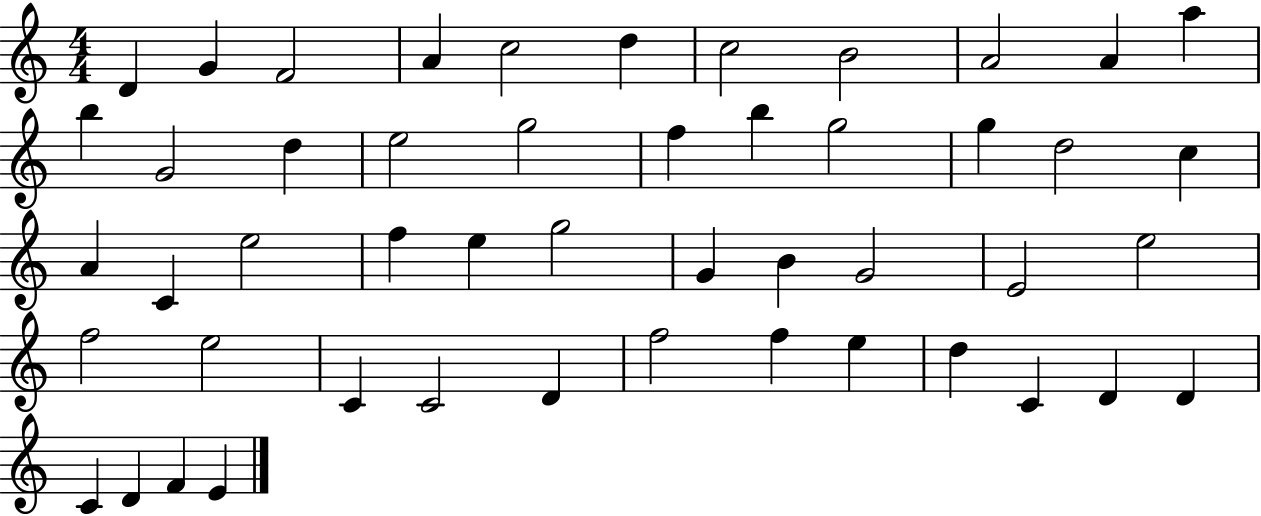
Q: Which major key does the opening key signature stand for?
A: C major